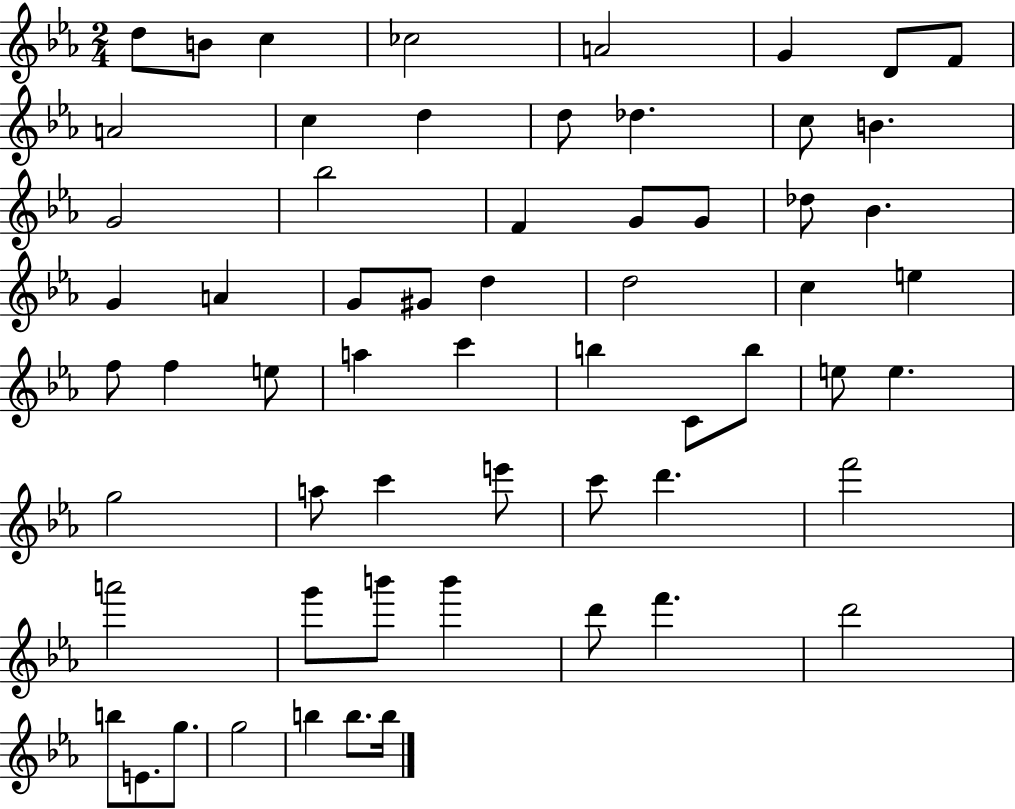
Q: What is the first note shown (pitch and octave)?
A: D5